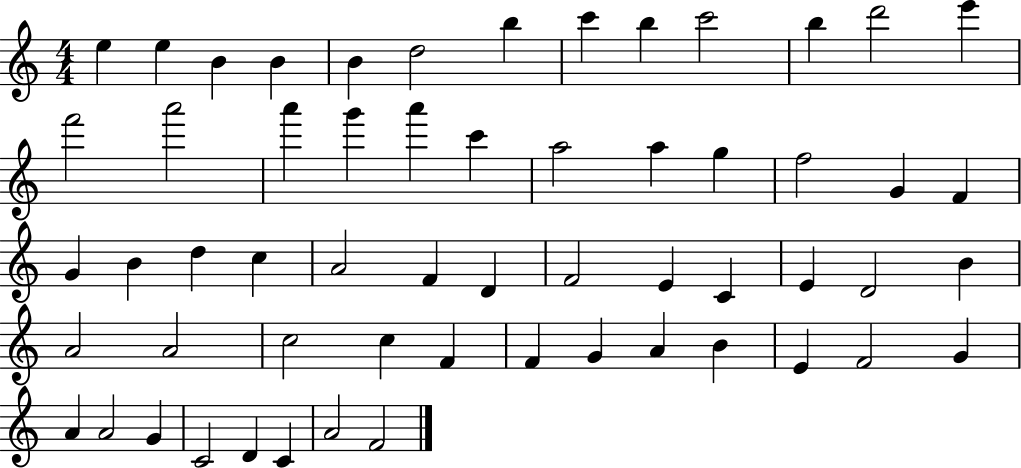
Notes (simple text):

E5/q E5/q B4/q B4/q B4/q D5/h B5/q C6/q B5/q C6/h B5/q D6/h E6/q F6/h A6/h A6/q G6/q A6/q C6/q A5/h A5/q G5/q F5/h G4/q F4/q G4/q B4/q D5/q C5/q A4/h F4/q D4/q F4/h E4/q C4/q E4/q D4/h B4/q A4/h A4/h C5/h C5/q F4/q F4/q G4/q A4/q B4/q E4/q F4/h G4/q A4/q A4/h G4/q C4/h D4/q C4/q A4/h F4/h